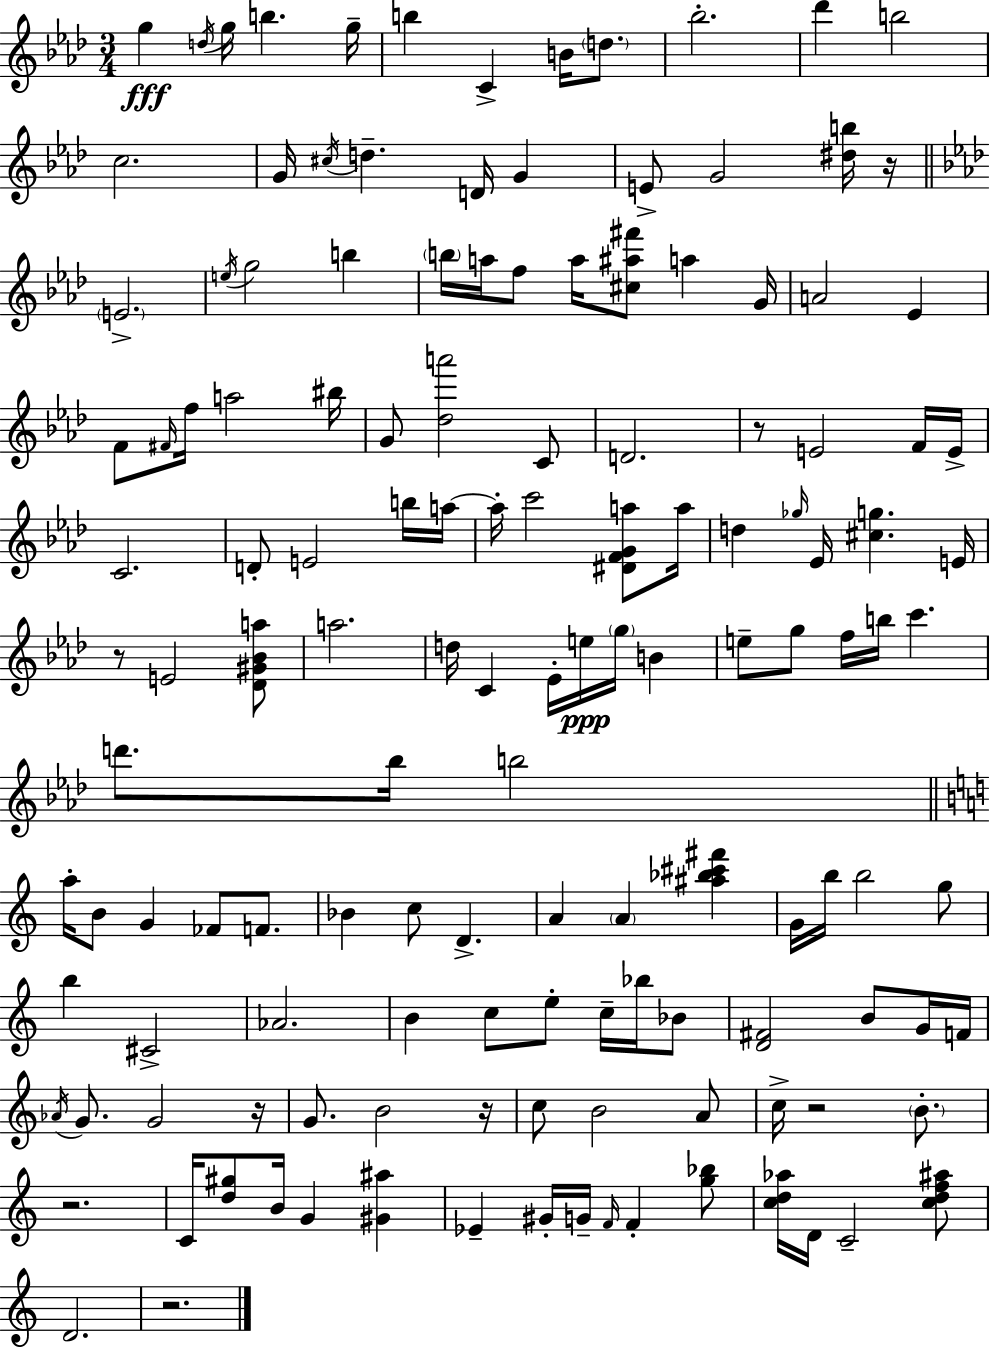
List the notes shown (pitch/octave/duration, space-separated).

G5/q {D5/s} G5/s B5/q. G5/s B5/q C4/q B4/s D5/e. Bb5/h. Db6/q B5/h C5/h. G4/s {C#5/s} D5/q. D4/s G4/q E4/e G4/h [D#5,B5]/s R/s E4/h. {E5/s} G5/h B5/q B5/s A5/s F5/e A5/s [C#5,A#5,F#6]/e A5/q G4/s A4/h Eb4/q F4/e {F#4/s} F5/s A5/h B#5/s G4/e [Db5,A6]/h C4/e D4/h. R/e E4/h F4/s E4/s C4/h. D4/e E4/h B5/s A5/s A5/s C6/h [D#4,F4,G4,A5]/e A5/s D5/q {Gb5/s} Eb4/s [C#5,G5]/q. E4/s R/e E4/h [Db4,G#4,Bb4,A5]/e A5/h. D5/s C4/q Eb4/s E5/s G5/s B4/q E5/e G5/e F5/s B5/s C6/q. D6/e. Bb5/s B5/h A5/s B4/e G4/q Fb4/e F4/e. Bb4/q C5/e D4/q. A4/q A4/q [A#5,Bb5,C#6,F#6]/q G4/s B5/s B5/h G5/e B5/q C#4/h Ab4/h. B4/q C5/e E5/e C5/s Bb5/s Bb4/e [D4,F#4]/h B4/e G4/s F4/s {Ab4/s} G4/e. G4/h R/s G4/e. B4/h R/s C5/e B4/h A4/e C5/s R/h B4/e. R/h. C4/s [D5,G#5]/e B4/s G4/q [G#4,A#5]/q Eb4/q G#4/s G4/s {F4/s} F4/q [G5,Bb5]/e [C5,D5,Ab5]/s D4/s C4/h [C5,D5,F5,A#5]/e D4/h. R/h.